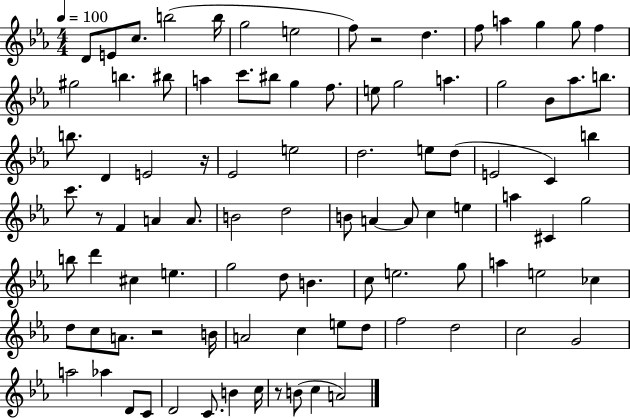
D4/e E4/e C5/e. B5/h B5/s G5/h E5/h F5/e R/h D5/q. F5/e A5/q G5/q G5/e F5/q G#5/h B5/q. B#5/e A5/q C6/e. B#5/e G5/q F5/e. E5/e G5/h A5/q. G5/h Bb4/e Ab5/e. B5/e. B5/e. D4/q E4/h R/s Eb4/h E5/h D5/h. E5/e D5/e E4/h C4/q B5/q C6/e. R/e F4/q A4/q A4/e. B4/h D5/h B4/e A4/q A4/e C5/q E5/q A5/q C#4/q G5/h B5/e D6/q C#5/q E5/q. G5/h D5/e B4/q. C5/e E5/h. G5/e A5/q E5/h Cb5/q D5/e C5/e A4/e. R/h B4/s A4/h C5/q E5/e D5/e F5/h D5/h C5/h G4/h A5/h Ab5/q D4/e C4/e D4/h C4/e. B4/q C5/s R/e B4/e C5/q A4/h